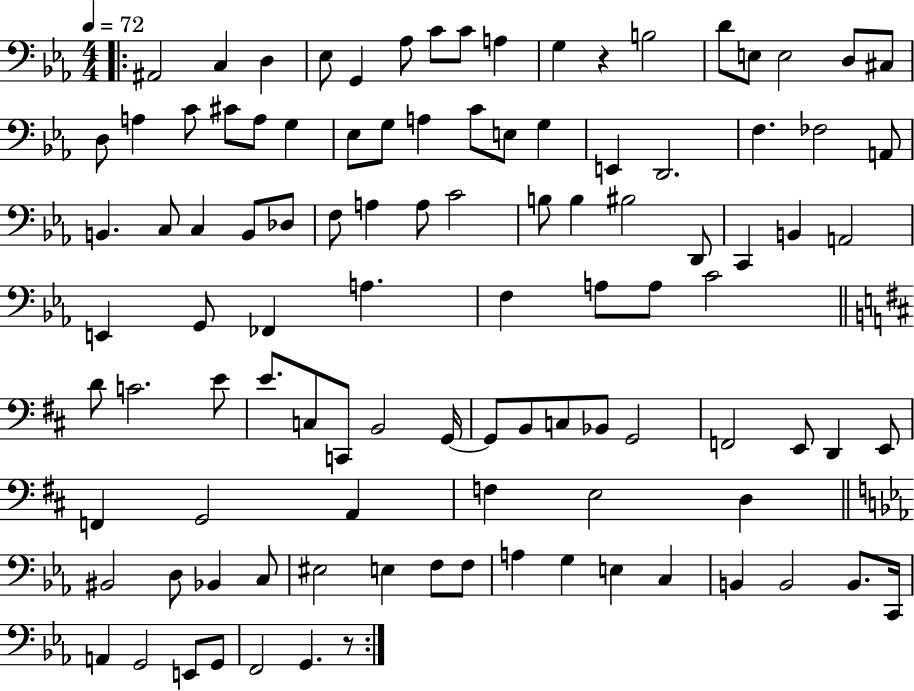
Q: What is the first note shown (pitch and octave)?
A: A#2